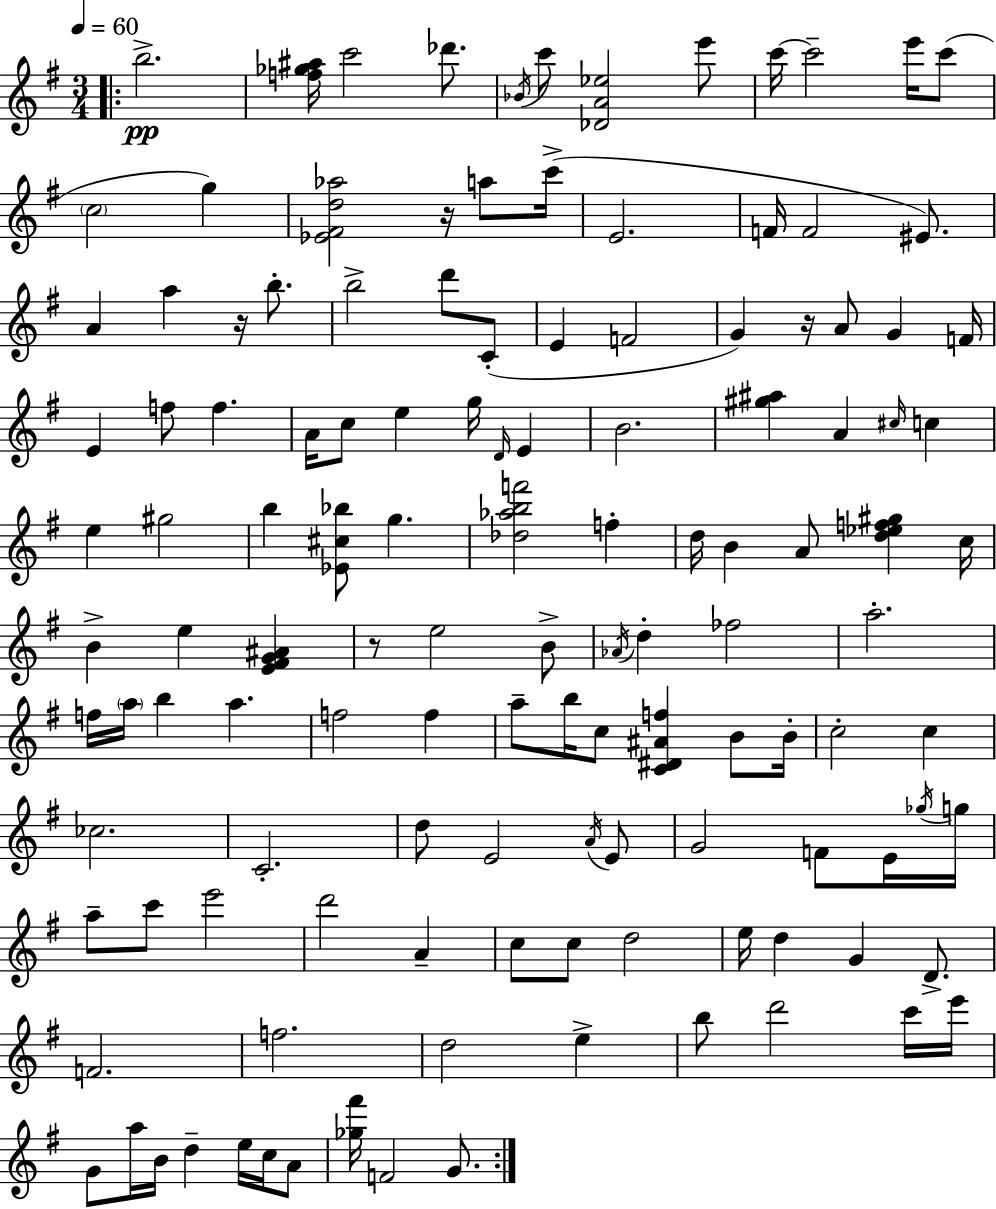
{
  \clef treble
  \numericTimeSignature
  \time 3/4
  \key g \major
  \tempo 4 = 60
  \repeat volta 2 { \bar ".|:" b''2.->\pp | <f'' ges'' ais''>16 c'''2 des'''8. | \acciaccatura { bes'16 } c'''8 <des' a' ees''>2 e'''8 | c'''16~ c'''2-- e'''16 c'''8( | \break \parenthesize c''2 g''4) | <ees' fis' d'' aes''>2 r16 a''8 c'''16->( | e'2. | f'16 f'2 eis'8.) | \break a'4 a''4 r16 b''8.-. | b''2-> d'''8 c'8-.( | e'4 f'2 | g'4) r16 a'8 g'4 f'16 | \break e'4 f''8 f''4. | a'16 c''8 e''4 g''16 \grace { d'16 } e'4 | b'2. | <gis'' ais''>4 a'4 \grace { cis''16 } c''4 | \break e''4 gis''2 | b''4 <ees' cis'' bes''>8 g''4. | <des'' aes'' b'' f'''>2 f''4-. | d''16 b'4 a'8 <d'' ees'' f'' gis''>4 c''16 | \break b'4-> e''4 <e' fis' g' ais'>4 | r8 e''2 b'8-> | \acciaccatura { aes'16 } d''4-. fes''2 | a''2.-. | \break f''16 \parenthesize a''16 b''4 a''4. | f''2 f''4 | a''8-- b''16 c''8 <c' dis' ais' f''>4 b'8 b'16-. | c''2-. c''4 | \break ces''2. | c'2.-. | d''8 e'2 \acciaccatura { a'16 } e'8 | g'2 f'8 e'16 \acciaccatura { ges''16 } g''16 | \break a''8-- c'''8 e'''2 | d'''2 a'4-- | c''8 c''8 d''2 | e''16 d''4 g'4 d'8.-> | \break f'2. | f''2. | d''2 e''4-> | b''8 d'''2 c'''16 e'''16 | \break g'8 a''16 b'16 d''4-- e''16 c''16 a'8 | <ges'' fis'''>16 f'2 g'8. | }
}